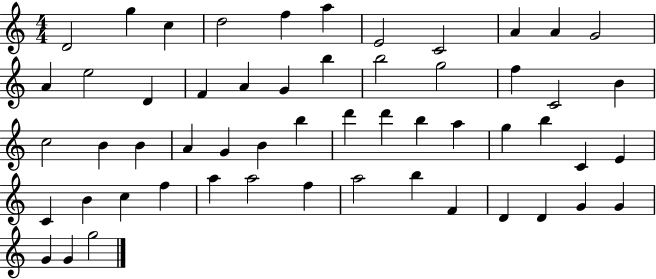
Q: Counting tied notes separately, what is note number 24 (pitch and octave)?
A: C5